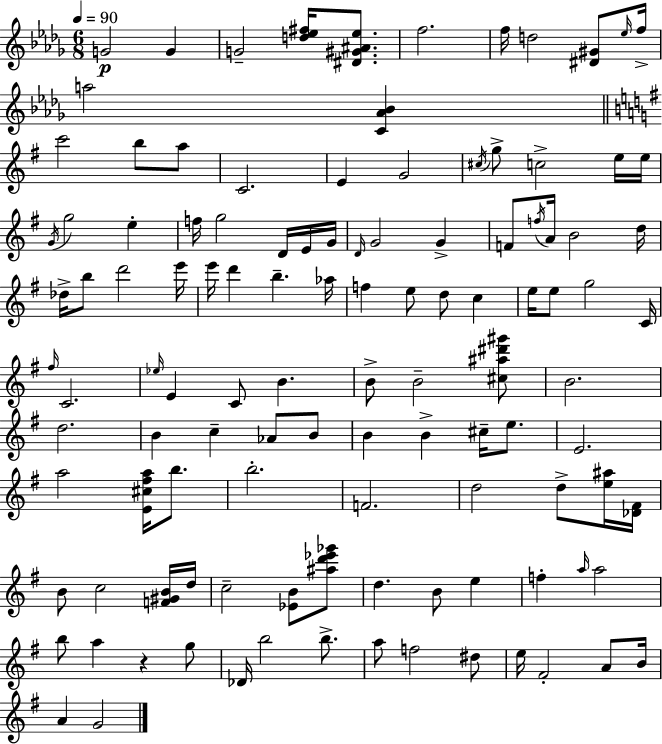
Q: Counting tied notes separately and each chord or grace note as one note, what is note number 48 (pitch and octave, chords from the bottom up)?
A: Ab5